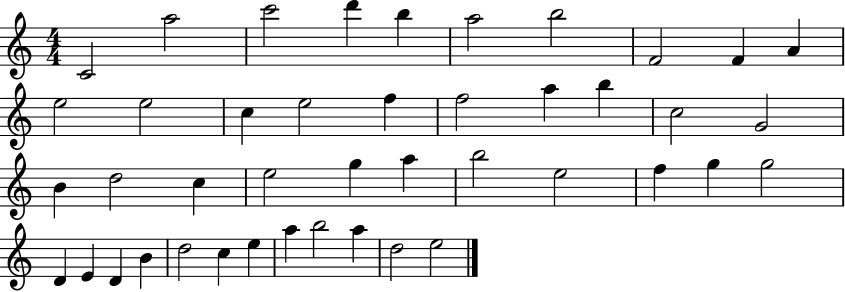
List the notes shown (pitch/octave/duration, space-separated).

C4/h A5/h C6/h D6/q B5/q A5/h B5/h F4/h F4/q A4/q E5/h E5/h C5/q E5/h F5/q F5/h A5/q B5/q C5/h G4/h B4/q D5/h C5/q E5/h G5/q A5/q B5/h E5/h F5/q G5/q G5/h D4/q E4/q D4/q B4/q D5/h C5/q E5/q A5/q B5/h A5/q D5/h E5/h